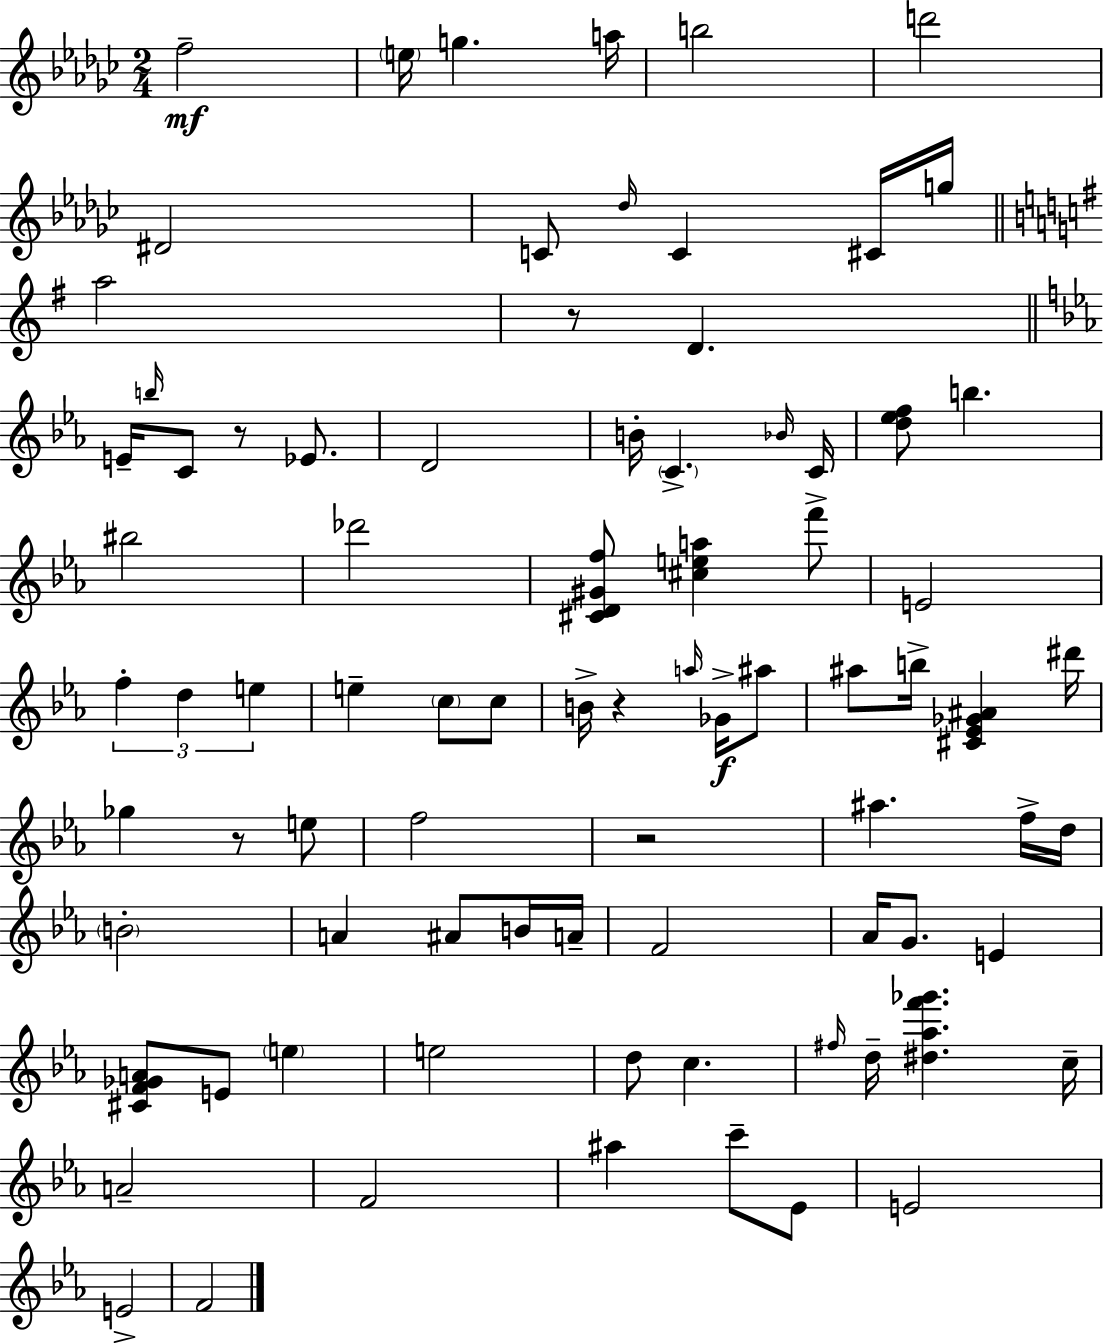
{
  \clef treble
  \numericTimeSignature
  \time 2/4
  \key ees \minor
  f''2--\mf | \parenthesize e''16 g''4. a''16 | b''2 | d'''2 | \break dis'2 | c'8 \grace { des''16 } c'4 cis'16 g''16 | \bar "||" \break \key g \major a''2 | r8 d'4. | \bar "||" \break \key c \minor e'16-- \grace { b''16 } c'8 r8 ees'8. | d'2 | b'16-. \parenthesize c'4.-> \grace { bes'16 } c'16 | <d'' ees'' f''>8 b''4. | \break bis''2 | des'''2 | <cis' d' gis' f''>8 <cis'' e'' a''>4 f'''8-> | e'2 | \break \tuplet 3/2 { f''4-. d''4 e''4 } | e''4-- \parenthesize c''8 c''8 | b'16-> r4 \grace { a''16 }\f ges'16-> ais''8 | ais''8 b''16-> <cis' ees' ges' ais'>4 dis'''16 | \break ges''4 r8 e''8 | f''2 | r2 | ais''4. f''16-> d''16 | \break \parenthesize b'2-. | a'4 ais'8 b'16 a'16-- | f'2 | aes'16 g'8. e'4 | \break <cis' f' ges' a'>8 e'8 \parenthesize e''4 | e''2 | d''8 c''4. | \grace { fis''16 } d''16-- <dis'' aes'' f''' ges'''>4. c''16-- | \break a'2-- | f'2 | ais''4 c'''8-- ees'8 | e'2 | \break e'2-> | f'2 | \bar "|."
}